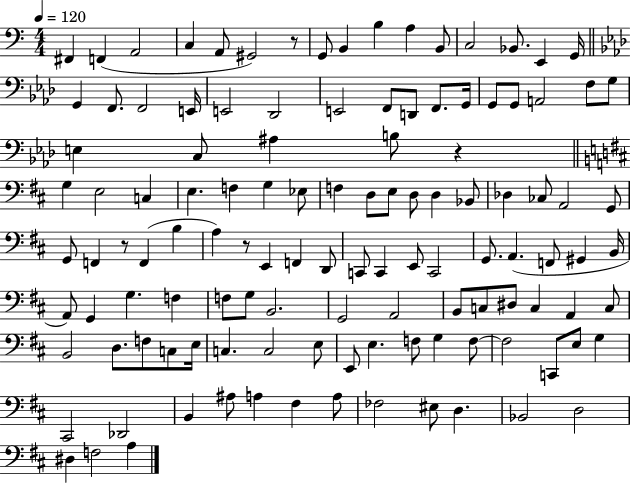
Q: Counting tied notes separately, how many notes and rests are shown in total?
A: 120